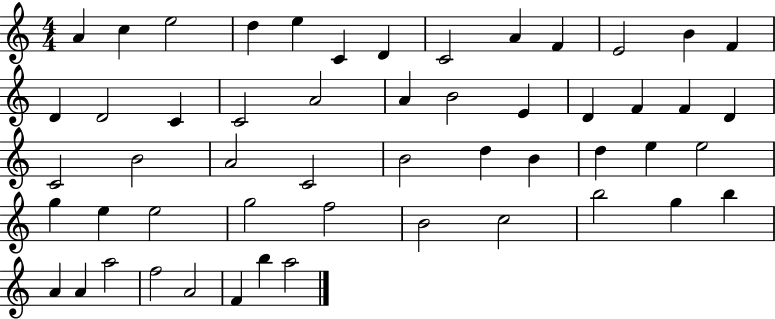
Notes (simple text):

A4/q C5/q E5/h D5/q E5/q C4/q D4/q C4/h A4/q F4/q E4/h B4/q F4/q D4/q D4/h C4/q C4/h A4/h A4/q B4/h E4/q D4/q F4/q F4/q D4/q C4/h B4/h A4/h C4/h B4/h D5/q B4/q D5/q E5/q E5/h G5/q E5/q E5/h G5/h F5/h B4/h C5/h B5/h G5/q B5/q A4/q A4/q A5/h F5/h A4/h F4/q B5/q A5/h